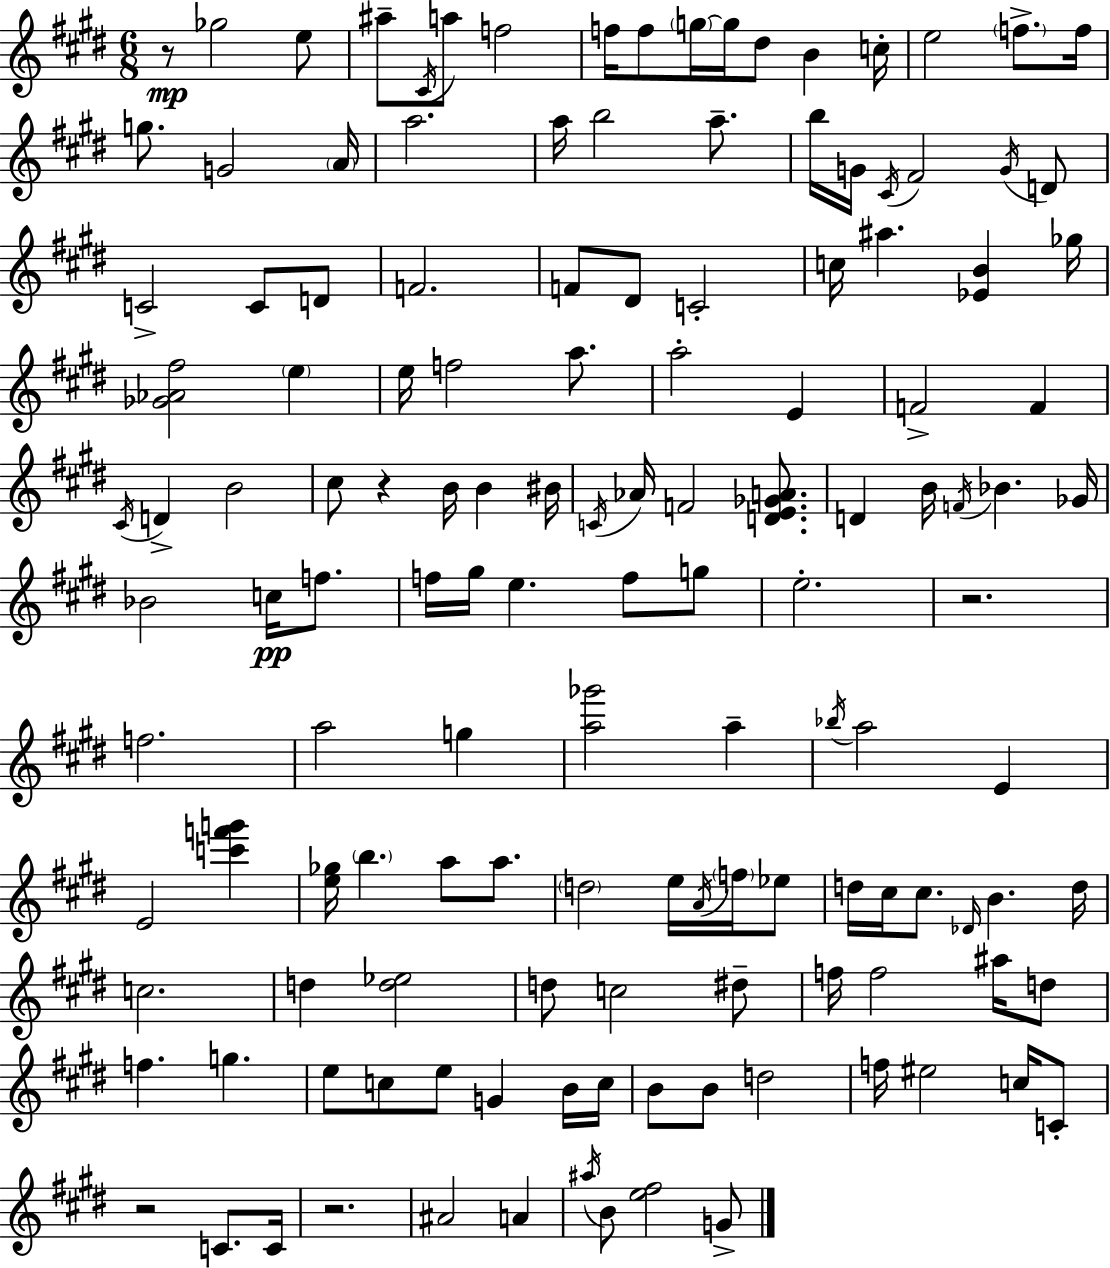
R/e Gb5/h E5/e A#5/e {C#4/s} A5/e F5/h F5/s F5/e G5/s G5/s D#5/e B4/q C5/s E5/h F5/e. F5/s G5/e. G4/h A4/s A5/h. A5/s B5/h A5/e. B5/s G4/s {C#4/s} F#4/h {G4/s} D4/e C4/h C4/e D4/e F4/h. F4/e D#4/e C4/h C5/s A#5/q. [Eb4,B4]/q Gb5/s [Gb4,Ab4,F#5]/h E5/q E5/s F5/h A5/e. A5/h E4/q F4/h F4/q {C#4/s} D4/q B4/h C#5/e R/q B4/s B4/q B#4/s {C4/s} Ab4/s F4/h [D4,E4,Gb4,A4]/e. D4/q B4/s {F4/s} Bb4/q. Gb4/s Bb4/h C5/s F5/e. F5/s G#5/s E5/q. F5/e G5/e E5/h. R/h. F5/h. A5/h G5/q [A5,Gb6]/h A5/q {Bb5/s} A5/h E4/q E4/h [C6,F6,G6]/q [E5,Gb5]/s B5/q. A5/e A5/e. D5/h E5/s {A4/s} F5/s Eb5/e D5/s C#5/s C#5/e. {Db4/s} B4/q. D5/s C5/h. D5/q [D5,Eb5]/h D5/e C5/h D#5/e F5/s F5/h A#5/s D5/e F5/q. G5/q. E5/e C5/e E5/e G4/q B4/s C5/s B4/e B4/e D5/h F5/s E#5/h C5/s C4/e R/h C4/e. C4/s R/h. A#4/h A4/q {A#5/s} B4/e [E5,F#5]/h G4/e